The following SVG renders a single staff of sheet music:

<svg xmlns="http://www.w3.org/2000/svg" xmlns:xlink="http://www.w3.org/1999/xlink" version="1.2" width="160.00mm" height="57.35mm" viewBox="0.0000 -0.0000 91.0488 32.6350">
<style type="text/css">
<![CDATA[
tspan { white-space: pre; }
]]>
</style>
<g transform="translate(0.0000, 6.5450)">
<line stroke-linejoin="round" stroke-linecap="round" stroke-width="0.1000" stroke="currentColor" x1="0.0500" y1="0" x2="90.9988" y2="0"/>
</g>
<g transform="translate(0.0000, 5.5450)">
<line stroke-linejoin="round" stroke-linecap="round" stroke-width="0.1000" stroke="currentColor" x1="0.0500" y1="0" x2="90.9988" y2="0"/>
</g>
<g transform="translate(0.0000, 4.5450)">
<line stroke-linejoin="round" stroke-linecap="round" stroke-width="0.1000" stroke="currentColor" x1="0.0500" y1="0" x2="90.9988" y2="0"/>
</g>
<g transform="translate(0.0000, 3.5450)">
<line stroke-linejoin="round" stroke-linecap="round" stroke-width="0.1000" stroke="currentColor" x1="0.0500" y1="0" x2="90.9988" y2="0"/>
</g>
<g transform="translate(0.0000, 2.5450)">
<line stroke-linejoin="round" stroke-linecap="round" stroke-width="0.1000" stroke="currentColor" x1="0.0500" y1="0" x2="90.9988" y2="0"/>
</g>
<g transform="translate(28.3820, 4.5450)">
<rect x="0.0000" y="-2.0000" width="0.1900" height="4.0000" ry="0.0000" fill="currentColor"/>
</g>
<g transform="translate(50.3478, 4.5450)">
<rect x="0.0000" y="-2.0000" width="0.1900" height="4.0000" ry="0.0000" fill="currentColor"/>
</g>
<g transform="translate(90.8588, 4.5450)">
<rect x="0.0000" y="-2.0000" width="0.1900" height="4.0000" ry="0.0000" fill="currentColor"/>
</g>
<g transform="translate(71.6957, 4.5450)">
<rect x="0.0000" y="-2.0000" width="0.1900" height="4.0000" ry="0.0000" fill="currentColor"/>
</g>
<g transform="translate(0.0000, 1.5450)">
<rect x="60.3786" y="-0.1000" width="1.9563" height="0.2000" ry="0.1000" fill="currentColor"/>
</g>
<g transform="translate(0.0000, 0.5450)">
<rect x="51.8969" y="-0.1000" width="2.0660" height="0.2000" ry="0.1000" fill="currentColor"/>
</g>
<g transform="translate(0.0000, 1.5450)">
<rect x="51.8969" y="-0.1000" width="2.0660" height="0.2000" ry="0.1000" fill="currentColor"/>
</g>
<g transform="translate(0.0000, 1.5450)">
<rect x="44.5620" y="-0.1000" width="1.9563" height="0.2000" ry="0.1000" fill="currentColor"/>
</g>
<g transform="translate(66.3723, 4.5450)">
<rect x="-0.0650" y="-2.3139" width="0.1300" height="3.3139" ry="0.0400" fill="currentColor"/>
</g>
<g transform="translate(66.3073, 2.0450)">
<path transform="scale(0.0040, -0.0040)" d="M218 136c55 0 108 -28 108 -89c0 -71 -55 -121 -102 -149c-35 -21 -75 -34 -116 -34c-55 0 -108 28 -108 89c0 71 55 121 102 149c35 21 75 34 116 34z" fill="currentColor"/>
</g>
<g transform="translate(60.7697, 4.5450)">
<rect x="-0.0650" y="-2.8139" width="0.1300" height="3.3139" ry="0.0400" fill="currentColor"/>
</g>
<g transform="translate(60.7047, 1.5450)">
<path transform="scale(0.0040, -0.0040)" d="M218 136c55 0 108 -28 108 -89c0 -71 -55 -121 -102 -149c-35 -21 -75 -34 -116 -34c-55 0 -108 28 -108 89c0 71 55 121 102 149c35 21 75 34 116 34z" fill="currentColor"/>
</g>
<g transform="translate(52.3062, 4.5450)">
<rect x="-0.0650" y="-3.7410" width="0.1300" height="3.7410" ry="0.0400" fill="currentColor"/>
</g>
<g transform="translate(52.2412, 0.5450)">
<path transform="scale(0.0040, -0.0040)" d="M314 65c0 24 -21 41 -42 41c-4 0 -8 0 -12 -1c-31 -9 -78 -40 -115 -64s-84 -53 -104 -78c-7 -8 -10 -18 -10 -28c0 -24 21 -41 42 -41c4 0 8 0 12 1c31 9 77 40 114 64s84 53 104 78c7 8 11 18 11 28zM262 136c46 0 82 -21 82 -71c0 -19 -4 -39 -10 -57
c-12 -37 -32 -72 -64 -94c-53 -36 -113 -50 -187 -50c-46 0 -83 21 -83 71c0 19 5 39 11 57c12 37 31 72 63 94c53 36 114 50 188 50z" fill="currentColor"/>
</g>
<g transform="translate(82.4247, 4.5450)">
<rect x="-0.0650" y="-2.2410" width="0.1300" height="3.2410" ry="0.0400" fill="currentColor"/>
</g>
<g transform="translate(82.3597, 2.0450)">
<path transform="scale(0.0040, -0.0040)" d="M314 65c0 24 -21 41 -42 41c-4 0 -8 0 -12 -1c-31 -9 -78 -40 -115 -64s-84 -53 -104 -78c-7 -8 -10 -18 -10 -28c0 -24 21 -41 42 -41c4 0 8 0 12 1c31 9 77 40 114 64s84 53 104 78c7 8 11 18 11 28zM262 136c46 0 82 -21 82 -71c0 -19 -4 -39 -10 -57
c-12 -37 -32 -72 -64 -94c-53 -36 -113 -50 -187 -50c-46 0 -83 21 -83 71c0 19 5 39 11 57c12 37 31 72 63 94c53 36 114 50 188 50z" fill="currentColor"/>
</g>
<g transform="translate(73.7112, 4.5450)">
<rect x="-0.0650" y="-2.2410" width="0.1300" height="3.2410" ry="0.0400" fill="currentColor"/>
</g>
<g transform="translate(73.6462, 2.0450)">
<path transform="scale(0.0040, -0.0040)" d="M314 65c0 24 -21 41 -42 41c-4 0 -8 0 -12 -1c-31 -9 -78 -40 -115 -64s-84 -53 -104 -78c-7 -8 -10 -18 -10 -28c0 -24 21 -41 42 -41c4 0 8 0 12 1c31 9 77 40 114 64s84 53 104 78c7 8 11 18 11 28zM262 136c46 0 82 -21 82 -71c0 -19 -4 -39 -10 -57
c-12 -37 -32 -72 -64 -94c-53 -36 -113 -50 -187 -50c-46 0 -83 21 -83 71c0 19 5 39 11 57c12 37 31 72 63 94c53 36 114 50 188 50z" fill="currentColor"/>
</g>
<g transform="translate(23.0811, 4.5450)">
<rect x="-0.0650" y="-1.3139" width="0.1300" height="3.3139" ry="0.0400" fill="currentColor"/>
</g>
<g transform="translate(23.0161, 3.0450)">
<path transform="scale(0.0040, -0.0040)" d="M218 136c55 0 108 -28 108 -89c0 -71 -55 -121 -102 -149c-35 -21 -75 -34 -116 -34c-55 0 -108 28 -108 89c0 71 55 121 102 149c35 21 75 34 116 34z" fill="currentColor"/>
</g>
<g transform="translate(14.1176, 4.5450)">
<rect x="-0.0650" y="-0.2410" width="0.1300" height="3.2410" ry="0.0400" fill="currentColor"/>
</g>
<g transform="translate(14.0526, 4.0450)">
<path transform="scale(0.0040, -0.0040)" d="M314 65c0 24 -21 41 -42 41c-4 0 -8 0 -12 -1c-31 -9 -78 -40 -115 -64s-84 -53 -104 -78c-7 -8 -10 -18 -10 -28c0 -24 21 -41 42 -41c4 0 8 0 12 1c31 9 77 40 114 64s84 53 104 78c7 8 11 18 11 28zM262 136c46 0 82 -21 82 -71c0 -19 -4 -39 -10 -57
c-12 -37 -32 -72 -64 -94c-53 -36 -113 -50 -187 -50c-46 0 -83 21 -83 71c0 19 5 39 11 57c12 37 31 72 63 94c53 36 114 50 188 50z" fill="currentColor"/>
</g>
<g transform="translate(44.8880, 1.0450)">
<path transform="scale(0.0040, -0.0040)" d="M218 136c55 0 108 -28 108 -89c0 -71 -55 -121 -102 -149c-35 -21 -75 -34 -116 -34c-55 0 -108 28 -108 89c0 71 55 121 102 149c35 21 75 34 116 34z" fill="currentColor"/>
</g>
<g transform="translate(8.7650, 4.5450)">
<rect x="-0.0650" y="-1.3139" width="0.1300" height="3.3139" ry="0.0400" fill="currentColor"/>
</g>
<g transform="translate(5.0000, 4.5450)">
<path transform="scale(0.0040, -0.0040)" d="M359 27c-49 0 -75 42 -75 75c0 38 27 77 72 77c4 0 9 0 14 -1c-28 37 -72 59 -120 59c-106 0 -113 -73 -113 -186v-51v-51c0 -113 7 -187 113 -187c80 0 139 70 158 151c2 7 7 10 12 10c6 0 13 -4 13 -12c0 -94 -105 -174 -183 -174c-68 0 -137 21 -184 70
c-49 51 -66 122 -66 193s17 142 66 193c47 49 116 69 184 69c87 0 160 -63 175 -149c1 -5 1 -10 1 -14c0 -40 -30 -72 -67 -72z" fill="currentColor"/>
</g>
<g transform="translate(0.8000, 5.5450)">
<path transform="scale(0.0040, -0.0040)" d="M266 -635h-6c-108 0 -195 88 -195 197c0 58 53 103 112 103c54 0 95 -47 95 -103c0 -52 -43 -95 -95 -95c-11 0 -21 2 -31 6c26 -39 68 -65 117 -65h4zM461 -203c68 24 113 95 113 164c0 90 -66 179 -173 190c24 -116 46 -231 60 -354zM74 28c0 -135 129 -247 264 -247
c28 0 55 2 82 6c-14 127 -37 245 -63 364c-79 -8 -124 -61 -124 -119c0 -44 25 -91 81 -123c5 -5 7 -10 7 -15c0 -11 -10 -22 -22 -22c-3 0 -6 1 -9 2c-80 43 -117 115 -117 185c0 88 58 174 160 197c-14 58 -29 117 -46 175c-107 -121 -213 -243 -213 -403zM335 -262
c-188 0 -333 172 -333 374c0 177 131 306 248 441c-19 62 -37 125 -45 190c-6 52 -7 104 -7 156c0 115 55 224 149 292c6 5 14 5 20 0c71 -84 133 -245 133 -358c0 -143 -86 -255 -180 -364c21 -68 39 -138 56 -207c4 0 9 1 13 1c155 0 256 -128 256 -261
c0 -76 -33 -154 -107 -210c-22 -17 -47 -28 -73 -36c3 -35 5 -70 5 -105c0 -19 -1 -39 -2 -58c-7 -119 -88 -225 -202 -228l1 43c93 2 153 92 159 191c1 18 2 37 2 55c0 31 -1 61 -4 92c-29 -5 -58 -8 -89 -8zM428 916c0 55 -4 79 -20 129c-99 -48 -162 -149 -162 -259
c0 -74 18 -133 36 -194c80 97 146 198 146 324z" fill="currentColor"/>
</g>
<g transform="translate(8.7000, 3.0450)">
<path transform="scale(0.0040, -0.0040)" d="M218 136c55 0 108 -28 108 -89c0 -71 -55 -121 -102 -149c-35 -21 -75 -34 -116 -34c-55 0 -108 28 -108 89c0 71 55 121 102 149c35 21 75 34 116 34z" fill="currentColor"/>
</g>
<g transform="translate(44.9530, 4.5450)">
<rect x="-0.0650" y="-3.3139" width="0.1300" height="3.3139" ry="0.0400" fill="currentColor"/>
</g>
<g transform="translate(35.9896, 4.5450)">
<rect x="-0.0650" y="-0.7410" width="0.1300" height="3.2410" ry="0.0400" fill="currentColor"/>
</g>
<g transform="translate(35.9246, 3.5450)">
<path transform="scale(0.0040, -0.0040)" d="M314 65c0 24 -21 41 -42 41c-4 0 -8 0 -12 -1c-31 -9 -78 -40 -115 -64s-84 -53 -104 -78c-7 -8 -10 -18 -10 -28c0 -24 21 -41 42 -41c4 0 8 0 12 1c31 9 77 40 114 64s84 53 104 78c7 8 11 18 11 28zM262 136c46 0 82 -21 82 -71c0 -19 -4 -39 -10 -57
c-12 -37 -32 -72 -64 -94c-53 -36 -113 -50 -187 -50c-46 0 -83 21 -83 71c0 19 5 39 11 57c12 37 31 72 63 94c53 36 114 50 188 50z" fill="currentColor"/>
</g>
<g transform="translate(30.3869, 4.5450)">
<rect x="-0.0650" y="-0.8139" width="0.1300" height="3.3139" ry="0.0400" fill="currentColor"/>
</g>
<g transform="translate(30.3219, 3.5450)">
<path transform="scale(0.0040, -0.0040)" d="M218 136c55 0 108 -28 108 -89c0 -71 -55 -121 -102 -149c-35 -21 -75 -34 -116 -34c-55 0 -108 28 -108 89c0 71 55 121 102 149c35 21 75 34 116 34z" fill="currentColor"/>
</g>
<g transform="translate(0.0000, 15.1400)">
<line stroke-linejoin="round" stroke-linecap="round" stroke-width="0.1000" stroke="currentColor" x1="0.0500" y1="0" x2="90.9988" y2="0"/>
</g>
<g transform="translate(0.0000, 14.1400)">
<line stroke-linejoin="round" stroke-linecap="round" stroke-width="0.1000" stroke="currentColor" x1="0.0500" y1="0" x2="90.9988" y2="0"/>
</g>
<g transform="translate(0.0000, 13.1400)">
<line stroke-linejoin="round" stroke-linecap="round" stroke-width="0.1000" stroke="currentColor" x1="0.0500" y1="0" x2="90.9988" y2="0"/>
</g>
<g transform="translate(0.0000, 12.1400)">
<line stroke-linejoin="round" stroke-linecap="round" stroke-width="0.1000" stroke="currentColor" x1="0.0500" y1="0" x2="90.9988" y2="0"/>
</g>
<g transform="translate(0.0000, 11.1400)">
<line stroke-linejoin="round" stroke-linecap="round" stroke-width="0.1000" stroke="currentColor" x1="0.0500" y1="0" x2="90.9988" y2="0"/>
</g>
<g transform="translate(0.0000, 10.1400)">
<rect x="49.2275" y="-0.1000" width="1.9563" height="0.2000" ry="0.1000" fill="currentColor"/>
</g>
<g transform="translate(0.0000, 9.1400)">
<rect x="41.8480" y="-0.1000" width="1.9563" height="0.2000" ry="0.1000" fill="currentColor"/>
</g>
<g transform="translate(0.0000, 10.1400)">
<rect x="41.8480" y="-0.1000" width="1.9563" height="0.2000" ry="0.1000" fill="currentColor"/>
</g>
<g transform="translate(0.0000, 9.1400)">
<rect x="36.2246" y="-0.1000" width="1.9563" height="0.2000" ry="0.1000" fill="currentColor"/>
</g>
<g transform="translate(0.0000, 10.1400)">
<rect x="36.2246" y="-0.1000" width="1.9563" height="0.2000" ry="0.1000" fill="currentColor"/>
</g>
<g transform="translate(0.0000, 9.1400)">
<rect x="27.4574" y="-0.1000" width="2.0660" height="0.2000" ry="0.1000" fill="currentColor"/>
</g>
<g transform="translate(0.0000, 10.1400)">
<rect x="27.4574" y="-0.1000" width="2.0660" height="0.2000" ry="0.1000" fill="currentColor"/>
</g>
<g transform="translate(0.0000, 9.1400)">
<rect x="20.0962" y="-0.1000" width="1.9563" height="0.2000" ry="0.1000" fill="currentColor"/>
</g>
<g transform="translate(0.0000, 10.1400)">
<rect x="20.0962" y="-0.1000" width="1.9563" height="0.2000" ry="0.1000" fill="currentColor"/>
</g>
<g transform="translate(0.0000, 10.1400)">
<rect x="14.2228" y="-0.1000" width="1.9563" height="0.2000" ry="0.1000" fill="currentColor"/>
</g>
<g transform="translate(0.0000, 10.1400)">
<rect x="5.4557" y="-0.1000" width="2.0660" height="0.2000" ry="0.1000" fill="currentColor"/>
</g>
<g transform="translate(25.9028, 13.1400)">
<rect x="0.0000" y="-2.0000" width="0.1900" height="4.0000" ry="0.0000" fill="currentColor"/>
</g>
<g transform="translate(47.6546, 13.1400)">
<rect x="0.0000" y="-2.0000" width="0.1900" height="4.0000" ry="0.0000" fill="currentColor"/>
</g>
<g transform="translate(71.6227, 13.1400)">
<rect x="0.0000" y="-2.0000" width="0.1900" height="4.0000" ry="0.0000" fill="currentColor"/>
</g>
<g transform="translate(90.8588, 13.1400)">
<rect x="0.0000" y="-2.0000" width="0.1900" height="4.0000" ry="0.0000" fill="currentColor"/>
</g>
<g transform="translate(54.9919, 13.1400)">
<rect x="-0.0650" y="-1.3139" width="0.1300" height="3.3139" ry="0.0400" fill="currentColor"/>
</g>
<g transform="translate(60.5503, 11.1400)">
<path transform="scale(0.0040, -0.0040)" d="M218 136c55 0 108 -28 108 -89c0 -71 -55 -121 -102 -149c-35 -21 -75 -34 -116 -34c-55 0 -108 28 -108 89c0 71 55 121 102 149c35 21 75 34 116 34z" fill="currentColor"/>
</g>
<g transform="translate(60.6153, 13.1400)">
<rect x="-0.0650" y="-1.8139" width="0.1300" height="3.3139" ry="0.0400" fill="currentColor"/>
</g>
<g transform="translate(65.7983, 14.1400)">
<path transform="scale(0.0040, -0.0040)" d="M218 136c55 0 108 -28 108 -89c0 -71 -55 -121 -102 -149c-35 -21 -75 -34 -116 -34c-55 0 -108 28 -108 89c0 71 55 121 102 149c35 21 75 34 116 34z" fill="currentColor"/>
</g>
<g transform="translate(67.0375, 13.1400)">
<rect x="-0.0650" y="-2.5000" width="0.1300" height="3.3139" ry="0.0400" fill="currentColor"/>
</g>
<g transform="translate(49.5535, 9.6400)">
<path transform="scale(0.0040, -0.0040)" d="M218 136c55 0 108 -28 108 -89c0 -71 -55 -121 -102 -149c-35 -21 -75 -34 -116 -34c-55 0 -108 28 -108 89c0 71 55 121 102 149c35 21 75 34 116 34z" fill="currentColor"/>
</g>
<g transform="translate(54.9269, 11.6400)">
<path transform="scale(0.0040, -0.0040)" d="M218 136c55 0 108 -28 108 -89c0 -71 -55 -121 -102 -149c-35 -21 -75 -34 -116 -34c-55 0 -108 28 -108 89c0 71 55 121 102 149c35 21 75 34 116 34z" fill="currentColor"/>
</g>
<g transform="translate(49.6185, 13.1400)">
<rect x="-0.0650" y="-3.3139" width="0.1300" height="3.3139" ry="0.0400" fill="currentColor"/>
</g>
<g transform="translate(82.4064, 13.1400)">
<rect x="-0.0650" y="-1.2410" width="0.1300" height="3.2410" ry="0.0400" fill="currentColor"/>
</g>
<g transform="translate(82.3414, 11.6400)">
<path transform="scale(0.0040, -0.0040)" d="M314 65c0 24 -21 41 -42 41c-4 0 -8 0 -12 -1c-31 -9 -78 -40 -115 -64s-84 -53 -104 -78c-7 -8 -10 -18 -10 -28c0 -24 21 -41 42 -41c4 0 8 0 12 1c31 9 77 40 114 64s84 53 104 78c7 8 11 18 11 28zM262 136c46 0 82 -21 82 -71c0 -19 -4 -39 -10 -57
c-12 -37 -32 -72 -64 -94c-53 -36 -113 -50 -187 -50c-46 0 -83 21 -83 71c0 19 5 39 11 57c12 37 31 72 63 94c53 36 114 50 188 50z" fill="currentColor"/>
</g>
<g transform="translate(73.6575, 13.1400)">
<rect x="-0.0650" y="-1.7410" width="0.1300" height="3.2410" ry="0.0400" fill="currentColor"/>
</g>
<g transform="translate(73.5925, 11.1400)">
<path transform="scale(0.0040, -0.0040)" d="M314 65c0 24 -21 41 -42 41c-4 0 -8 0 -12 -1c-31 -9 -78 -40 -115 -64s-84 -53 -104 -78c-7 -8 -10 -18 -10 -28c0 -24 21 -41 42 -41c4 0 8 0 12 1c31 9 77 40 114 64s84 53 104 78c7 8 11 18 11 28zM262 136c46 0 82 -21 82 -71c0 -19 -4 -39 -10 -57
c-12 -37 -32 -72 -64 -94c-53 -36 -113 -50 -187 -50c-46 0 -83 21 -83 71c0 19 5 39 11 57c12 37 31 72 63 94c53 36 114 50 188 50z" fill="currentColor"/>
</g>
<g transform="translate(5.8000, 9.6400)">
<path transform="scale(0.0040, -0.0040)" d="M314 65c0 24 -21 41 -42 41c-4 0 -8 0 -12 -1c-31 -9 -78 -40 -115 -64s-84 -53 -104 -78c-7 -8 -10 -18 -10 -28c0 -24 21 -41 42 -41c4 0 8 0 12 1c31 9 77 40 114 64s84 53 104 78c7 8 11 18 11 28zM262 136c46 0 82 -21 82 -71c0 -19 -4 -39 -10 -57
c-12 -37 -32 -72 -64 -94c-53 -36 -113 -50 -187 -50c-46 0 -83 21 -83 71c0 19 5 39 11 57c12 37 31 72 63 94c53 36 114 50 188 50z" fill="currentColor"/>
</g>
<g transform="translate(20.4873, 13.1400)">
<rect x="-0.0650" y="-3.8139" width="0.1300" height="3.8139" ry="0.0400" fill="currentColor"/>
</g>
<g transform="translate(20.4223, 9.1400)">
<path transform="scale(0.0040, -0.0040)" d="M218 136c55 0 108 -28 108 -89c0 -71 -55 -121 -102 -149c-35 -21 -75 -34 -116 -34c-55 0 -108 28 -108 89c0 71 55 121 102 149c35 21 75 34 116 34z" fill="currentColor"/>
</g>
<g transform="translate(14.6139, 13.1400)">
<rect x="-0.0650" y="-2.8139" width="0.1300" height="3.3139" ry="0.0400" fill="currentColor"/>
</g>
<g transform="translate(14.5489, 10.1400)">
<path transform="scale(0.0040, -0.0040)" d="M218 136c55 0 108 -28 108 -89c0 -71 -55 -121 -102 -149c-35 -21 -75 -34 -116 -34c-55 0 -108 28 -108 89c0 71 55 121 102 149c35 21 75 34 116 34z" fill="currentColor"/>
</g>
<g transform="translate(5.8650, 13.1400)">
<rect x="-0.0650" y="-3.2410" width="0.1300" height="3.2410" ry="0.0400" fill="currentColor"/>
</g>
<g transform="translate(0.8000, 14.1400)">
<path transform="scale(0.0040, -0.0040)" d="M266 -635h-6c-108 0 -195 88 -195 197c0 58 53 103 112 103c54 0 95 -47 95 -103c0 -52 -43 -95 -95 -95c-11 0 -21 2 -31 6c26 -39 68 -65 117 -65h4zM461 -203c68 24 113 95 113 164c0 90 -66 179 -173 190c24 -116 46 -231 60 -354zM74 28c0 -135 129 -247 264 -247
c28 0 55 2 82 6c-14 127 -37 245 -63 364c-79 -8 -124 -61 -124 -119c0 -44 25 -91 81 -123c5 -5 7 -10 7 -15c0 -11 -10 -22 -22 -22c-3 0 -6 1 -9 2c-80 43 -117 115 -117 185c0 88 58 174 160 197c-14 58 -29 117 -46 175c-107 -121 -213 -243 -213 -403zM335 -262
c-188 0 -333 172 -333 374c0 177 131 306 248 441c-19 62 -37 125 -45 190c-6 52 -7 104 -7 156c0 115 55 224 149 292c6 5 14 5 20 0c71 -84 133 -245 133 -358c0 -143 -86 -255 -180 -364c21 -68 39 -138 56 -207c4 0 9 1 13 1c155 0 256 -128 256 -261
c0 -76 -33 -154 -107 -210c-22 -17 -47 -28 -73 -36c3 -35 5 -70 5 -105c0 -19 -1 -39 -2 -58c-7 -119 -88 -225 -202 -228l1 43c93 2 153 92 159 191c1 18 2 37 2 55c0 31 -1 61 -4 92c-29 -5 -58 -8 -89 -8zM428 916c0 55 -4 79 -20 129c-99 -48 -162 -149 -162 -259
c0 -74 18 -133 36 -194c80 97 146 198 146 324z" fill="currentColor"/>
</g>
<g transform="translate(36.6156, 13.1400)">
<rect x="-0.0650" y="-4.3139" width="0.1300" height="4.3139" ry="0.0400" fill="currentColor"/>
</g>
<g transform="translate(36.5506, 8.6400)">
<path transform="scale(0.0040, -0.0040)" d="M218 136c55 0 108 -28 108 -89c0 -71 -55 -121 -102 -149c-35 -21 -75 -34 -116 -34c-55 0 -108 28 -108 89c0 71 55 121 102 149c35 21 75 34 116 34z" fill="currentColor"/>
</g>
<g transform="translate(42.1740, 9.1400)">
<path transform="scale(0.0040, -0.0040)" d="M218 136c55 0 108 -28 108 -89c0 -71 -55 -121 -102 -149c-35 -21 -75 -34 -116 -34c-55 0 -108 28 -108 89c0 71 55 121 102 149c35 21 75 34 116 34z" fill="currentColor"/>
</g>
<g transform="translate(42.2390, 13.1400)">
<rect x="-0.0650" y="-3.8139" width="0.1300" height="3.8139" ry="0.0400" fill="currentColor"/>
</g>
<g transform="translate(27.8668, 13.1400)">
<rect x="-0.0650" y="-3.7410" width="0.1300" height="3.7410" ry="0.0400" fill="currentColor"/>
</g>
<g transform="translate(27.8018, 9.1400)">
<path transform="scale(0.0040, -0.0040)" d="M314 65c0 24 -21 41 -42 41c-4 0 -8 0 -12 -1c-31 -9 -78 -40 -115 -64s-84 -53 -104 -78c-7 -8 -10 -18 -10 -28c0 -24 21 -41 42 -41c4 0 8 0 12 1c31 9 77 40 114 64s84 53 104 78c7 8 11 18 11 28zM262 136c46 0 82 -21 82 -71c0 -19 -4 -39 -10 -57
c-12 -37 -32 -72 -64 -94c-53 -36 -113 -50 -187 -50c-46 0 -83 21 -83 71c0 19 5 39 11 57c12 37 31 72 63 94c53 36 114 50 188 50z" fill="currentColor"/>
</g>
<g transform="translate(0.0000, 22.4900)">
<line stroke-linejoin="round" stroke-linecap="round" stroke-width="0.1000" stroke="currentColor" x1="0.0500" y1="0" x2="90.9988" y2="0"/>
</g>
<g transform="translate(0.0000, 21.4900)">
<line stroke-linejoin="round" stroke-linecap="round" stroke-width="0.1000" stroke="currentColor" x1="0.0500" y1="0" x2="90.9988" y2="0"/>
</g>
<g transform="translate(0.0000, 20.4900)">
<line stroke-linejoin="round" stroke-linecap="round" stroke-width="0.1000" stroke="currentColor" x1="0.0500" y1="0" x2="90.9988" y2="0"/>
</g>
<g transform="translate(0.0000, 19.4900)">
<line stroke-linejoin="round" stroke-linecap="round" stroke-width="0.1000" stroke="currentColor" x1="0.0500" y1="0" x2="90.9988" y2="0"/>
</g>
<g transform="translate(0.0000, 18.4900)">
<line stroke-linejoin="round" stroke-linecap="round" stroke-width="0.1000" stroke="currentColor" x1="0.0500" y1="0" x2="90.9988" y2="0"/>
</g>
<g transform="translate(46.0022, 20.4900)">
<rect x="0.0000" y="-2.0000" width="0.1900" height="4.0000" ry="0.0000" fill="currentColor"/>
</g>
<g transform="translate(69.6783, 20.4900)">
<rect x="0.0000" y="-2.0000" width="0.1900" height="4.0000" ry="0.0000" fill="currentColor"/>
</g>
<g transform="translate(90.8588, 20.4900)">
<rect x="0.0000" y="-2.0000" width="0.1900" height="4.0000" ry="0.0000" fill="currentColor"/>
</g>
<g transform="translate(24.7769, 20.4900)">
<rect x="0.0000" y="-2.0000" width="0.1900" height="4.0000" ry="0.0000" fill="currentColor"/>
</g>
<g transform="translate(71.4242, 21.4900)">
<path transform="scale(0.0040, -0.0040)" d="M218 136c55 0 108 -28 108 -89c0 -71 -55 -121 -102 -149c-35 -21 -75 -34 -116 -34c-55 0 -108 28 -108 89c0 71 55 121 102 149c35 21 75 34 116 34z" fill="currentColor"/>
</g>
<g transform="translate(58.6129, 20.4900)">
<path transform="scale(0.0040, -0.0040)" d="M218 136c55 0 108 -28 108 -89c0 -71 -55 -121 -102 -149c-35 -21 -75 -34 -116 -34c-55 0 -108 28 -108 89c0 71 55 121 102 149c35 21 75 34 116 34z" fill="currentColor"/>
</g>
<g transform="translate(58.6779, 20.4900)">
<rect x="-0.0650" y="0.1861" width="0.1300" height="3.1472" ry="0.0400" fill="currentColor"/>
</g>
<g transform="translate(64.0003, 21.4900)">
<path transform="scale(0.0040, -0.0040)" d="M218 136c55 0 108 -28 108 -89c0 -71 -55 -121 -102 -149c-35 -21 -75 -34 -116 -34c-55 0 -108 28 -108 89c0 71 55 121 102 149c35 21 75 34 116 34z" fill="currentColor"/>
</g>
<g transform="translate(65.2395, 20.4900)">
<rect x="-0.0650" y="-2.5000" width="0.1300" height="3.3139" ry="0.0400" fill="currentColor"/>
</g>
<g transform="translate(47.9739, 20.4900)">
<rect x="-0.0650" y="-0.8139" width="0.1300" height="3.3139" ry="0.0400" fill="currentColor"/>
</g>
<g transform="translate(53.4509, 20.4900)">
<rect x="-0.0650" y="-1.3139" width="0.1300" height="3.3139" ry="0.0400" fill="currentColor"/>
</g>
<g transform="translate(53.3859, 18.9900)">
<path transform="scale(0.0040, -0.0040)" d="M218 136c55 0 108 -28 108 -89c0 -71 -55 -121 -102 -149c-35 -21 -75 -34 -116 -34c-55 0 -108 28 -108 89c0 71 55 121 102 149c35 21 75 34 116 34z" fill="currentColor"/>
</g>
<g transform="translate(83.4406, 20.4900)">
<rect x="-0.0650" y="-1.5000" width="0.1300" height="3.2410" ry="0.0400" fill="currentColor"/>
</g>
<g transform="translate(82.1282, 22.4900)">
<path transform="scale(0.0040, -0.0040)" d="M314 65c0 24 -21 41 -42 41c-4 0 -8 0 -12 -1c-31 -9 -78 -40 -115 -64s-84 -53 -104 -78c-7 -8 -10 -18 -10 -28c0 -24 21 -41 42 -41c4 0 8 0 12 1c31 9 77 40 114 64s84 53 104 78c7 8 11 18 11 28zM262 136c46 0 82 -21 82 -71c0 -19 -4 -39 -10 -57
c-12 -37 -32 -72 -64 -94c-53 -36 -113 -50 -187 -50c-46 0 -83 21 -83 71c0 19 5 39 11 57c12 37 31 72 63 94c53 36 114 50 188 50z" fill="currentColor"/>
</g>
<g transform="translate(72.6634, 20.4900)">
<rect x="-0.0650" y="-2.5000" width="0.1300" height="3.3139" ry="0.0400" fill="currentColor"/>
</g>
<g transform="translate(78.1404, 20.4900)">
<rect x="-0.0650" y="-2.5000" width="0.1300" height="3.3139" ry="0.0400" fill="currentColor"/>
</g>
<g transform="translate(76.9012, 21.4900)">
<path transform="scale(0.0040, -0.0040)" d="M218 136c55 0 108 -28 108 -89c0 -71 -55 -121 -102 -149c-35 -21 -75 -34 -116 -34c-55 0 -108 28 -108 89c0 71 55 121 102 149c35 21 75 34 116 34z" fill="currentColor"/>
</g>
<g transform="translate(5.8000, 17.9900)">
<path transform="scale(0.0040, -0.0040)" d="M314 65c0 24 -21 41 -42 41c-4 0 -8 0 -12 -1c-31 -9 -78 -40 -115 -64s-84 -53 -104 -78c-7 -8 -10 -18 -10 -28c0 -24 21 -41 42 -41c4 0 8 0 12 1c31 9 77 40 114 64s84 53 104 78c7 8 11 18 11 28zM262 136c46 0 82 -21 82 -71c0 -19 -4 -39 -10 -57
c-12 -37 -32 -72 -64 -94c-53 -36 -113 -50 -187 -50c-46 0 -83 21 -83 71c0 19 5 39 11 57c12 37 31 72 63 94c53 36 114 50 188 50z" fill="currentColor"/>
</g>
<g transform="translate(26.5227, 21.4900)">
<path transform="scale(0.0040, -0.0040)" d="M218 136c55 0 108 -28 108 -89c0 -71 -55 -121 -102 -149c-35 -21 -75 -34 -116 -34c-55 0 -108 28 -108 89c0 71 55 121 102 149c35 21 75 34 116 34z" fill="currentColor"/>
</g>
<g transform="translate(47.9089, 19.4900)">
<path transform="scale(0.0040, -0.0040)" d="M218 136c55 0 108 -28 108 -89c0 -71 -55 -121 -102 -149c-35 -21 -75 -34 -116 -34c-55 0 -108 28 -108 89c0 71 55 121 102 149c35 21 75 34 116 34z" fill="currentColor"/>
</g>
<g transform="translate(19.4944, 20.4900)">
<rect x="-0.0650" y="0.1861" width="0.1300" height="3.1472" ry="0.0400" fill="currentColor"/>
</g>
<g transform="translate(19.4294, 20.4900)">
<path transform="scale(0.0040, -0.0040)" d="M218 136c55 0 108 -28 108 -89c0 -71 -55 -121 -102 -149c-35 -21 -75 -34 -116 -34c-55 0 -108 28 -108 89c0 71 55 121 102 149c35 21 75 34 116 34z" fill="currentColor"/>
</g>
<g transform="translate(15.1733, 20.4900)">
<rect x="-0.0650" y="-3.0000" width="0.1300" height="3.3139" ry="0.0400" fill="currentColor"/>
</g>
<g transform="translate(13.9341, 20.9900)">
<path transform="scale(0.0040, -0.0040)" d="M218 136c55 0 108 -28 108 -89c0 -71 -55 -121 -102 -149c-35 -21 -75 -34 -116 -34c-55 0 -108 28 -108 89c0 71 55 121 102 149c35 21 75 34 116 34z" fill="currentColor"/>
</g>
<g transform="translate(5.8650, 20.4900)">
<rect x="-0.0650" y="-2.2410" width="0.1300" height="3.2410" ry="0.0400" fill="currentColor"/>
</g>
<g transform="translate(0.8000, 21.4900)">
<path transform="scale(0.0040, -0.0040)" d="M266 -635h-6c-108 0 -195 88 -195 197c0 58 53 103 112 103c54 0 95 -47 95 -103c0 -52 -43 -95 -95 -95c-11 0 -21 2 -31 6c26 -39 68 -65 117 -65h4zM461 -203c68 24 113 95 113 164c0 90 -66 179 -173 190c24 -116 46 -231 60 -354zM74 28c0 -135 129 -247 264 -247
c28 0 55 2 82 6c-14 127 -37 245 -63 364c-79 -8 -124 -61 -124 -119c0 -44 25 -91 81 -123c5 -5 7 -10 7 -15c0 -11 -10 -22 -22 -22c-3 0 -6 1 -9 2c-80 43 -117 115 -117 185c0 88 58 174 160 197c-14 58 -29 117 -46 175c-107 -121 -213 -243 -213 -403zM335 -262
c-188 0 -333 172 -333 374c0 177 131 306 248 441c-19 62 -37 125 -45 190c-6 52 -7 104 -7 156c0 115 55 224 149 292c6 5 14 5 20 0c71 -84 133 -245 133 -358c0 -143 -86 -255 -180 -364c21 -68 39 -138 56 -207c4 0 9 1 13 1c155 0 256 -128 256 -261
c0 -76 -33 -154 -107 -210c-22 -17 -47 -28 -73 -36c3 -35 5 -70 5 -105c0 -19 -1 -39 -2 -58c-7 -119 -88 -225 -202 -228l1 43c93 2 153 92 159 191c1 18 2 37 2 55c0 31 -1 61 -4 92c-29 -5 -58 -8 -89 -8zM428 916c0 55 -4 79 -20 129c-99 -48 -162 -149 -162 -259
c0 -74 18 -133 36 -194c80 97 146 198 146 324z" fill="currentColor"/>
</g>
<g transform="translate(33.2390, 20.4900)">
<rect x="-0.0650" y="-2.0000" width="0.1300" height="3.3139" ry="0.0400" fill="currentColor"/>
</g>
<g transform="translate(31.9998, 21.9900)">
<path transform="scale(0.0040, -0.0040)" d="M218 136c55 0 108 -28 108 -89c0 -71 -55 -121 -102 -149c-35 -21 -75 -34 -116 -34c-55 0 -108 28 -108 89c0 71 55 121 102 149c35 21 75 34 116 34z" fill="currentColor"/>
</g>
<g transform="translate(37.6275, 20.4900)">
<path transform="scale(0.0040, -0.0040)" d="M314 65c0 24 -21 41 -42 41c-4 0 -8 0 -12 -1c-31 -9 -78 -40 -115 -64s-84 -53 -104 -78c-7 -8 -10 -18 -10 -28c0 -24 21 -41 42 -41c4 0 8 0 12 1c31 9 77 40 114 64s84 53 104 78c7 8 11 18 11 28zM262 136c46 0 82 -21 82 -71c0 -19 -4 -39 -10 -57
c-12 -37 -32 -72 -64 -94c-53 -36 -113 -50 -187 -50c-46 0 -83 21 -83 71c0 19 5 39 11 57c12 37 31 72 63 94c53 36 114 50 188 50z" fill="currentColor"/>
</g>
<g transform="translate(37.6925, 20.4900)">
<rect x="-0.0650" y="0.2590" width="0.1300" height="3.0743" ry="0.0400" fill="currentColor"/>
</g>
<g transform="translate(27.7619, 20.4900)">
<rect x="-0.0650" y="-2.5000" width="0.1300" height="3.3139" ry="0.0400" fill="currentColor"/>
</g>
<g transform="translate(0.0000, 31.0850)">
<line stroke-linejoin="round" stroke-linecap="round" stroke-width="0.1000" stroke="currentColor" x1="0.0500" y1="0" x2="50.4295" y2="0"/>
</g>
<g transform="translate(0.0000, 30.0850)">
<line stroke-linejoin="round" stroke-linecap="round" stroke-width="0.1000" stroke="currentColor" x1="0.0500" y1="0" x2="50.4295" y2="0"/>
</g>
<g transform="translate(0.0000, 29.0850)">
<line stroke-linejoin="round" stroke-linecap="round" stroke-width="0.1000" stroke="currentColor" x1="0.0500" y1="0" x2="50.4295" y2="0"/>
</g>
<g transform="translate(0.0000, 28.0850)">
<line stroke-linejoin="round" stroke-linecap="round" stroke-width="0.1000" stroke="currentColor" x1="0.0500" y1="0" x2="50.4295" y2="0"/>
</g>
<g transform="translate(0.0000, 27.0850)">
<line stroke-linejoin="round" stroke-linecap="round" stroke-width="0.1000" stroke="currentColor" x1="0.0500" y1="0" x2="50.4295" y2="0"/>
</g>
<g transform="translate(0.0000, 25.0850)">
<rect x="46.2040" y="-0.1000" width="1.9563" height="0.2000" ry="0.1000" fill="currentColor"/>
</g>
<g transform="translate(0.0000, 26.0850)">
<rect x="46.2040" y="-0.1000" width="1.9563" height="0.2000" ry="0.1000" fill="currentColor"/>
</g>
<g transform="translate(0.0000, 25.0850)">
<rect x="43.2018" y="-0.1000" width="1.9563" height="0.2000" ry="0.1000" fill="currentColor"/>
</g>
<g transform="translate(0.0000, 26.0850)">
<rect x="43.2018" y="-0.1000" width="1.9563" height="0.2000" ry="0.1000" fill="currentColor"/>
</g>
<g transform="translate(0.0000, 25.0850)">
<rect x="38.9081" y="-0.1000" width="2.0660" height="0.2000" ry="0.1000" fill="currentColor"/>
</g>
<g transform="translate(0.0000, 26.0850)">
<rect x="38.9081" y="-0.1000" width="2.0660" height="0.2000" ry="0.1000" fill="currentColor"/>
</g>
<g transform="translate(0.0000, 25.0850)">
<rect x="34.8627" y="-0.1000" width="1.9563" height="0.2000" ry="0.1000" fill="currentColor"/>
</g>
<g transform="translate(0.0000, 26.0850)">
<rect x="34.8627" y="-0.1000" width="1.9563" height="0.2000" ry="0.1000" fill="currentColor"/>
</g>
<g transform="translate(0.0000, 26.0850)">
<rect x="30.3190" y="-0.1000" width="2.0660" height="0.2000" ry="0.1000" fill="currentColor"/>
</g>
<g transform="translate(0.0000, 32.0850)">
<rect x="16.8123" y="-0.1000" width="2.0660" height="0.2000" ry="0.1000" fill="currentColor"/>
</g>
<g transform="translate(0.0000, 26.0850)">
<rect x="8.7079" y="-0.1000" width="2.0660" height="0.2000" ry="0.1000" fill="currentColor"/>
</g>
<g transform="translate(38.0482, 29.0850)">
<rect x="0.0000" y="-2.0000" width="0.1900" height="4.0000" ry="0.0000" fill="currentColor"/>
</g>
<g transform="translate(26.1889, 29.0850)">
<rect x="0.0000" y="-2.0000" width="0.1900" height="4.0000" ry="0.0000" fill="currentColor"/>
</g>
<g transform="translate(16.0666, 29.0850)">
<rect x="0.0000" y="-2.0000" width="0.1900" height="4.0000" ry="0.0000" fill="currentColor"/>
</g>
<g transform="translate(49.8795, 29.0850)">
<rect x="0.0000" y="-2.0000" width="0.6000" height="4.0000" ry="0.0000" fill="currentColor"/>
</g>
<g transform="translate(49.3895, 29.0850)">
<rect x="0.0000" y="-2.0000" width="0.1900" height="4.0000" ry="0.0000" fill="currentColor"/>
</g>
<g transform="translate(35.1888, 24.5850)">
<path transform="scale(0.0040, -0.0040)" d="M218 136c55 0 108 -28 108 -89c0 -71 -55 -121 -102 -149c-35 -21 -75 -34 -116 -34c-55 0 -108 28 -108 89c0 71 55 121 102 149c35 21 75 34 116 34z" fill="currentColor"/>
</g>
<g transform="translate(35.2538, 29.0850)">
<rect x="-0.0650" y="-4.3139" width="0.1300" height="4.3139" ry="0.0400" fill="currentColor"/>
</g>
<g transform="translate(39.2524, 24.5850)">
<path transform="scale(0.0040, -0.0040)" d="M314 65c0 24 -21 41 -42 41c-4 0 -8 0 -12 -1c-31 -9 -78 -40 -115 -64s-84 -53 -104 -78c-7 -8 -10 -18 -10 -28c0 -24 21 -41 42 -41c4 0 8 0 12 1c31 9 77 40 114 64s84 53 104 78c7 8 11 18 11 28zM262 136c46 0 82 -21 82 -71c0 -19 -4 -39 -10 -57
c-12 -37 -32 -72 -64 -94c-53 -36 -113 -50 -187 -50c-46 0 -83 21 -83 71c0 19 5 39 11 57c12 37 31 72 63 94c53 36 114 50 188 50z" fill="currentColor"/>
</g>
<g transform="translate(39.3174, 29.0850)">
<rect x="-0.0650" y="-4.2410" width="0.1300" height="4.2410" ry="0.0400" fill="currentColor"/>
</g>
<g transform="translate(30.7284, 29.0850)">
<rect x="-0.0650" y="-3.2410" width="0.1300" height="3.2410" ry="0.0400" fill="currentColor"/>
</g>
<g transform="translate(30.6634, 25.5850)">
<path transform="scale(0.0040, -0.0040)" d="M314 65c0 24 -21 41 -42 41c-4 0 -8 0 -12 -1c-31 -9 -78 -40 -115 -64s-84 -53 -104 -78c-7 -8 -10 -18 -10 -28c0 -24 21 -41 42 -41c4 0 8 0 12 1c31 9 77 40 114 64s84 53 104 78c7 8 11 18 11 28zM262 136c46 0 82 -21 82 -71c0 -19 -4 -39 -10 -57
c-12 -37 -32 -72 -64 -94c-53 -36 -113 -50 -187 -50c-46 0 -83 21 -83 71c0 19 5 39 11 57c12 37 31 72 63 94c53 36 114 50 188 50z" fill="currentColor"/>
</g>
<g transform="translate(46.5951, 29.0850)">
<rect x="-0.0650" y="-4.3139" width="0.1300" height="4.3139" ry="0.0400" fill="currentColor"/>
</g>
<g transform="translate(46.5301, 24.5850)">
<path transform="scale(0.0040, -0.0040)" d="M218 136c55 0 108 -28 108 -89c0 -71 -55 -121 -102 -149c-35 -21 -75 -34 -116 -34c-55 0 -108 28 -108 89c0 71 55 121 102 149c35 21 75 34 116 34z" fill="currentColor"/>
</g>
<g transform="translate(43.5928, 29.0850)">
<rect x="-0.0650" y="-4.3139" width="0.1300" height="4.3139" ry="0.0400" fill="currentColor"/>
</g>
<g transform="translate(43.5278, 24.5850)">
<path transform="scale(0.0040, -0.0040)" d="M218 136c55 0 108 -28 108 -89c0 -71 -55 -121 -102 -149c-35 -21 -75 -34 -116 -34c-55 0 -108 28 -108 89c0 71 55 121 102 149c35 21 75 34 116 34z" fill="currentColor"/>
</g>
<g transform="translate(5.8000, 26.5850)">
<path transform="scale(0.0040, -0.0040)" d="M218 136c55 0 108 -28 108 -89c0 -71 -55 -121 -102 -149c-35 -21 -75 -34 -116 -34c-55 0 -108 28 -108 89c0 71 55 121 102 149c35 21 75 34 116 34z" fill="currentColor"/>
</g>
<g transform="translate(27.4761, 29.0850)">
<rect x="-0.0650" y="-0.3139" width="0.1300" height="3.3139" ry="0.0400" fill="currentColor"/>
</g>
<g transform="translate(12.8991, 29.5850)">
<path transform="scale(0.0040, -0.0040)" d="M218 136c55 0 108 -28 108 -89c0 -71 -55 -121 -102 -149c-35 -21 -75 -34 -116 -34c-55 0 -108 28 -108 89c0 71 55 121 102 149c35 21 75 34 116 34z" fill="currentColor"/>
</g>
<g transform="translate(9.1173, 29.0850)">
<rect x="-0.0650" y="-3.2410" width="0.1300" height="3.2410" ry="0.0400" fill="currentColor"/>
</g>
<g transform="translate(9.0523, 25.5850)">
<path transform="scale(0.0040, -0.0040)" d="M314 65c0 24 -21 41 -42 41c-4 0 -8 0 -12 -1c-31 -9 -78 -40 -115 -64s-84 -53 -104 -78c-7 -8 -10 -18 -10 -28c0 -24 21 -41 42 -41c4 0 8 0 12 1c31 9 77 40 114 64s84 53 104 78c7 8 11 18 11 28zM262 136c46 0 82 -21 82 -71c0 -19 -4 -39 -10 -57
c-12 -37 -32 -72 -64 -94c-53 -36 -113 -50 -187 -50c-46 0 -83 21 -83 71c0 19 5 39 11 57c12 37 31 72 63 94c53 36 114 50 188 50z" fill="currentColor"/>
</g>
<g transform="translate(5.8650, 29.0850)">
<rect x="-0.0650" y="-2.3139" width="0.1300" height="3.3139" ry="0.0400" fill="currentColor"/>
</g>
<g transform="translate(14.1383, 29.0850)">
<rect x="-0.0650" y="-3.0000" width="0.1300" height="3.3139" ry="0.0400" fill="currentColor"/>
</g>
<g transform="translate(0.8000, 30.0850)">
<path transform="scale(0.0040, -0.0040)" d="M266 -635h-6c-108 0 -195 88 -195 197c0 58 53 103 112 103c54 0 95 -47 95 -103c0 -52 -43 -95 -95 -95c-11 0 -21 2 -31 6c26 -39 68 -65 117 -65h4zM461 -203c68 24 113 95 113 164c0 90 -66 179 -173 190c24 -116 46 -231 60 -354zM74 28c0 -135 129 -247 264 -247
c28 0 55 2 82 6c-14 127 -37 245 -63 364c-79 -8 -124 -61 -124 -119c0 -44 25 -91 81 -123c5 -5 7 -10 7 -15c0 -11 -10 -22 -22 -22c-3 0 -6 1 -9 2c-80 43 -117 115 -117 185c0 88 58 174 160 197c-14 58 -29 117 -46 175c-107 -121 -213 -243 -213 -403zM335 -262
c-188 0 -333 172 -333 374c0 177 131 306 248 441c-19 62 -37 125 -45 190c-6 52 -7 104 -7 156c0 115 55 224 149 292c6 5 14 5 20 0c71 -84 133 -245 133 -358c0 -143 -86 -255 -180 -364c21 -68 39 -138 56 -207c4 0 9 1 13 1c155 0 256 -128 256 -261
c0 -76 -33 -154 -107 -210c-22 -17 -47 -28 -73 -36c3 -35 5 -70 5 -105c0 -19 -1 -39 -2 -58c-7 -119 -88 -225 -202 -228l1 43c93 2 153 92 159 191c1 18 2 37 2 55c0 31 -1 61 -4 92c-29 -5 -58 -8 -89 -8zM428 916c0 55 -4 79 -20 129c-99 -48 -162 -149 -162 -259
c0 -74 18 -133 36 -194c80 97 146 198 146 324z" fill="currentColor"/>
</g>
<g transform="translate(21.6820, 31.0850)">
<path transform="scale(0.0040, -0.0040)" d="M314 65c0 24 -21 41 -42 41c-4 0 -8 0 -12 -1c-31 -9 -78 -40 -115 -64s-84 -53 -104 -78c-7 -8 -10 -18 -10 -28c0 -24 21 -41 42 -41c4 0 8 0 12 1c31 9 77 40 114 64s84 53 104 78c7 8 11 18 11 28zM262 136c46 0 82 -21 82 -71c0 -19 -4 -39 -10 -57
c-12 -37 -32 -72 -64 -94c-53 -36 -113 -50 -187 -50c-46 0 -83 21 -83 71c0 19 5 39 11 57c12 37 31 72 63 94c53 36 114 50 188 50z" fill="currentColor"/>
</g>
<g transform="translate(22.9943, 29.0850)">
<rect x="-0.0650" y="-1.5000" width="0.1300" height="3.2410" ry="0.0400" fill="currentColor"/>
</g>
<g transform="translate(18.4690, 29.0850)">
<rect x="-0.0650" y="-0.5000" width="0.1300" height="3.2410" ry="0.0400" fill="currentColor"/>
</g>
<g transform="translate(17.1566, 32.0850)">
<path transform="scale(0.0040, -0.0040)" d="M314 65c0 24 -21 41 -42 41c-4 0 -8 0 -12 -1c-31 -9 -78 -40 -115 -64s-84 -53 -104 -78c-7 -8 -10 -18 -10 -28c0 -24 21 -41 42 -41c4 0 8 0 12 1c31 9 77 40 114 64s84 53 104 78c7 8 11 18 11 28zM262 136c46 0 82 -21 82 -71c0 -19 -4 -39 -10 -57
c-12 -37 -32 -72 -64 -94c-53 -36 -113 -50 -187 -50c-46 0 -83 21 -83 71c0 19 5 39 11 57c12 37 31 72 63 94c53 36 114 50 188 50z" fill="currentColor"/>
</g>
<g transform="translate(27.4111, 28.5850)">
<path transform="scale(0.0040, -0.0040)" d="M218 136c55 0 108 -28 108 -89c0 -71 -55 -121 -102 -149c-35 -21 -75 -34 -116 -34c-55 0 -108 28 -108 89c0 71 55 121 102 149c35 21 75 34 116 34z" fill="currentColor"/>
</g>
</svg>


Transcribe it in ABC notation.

X:1
T:
M:C
L:1/8
K:C
e2 c4 e2 | d2 d4 b2 | c'4 a2 g2 | g4 g4 |
b4 a2 c'2 | c'4 d'2 c'2 | b2 e2 f2 G2 | f4 e4 |
g4 A2 B2 | G2 F2 B4 | d2 e2 B2 G2 | G2 G2 E4 |
g2 b4 A2 | C4 E4 | c2 b4 d'2 | d'4 d'2 d'2 |]